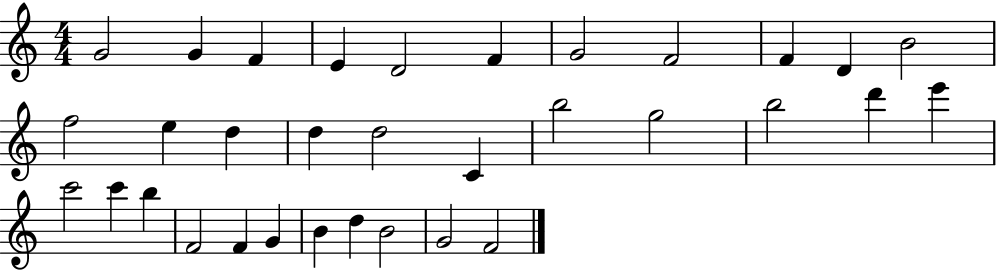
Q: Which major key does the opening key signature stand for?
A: C major